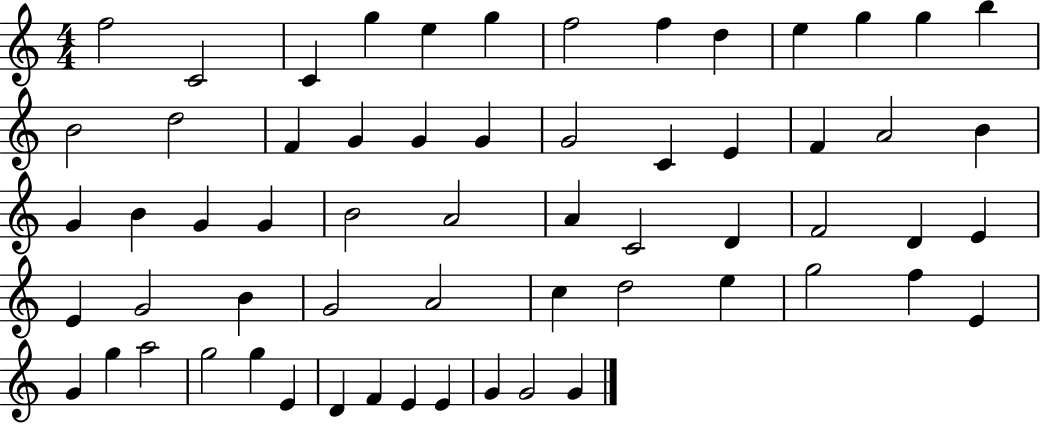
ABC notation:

X:1
T:
M:4/4
L:1/8
K:C
f4 C4 | C2 g2 e2 g2 | f4 f2 d2 | e2 g2 g2 b2 |
B4 d4 | F2 G2 G2 G2 | G4 C2 E2 | F2 A4 B2 |
G2 B2 G2 G2 | B4 A4 | A2 C4 D2 | F4 D2 E2 |
E2 G4 B2 | G4 A4 | c2 d4 e2 | g4 f2 E2 |
G2 g2 a4 | g4 g2 E2 | D2 F2 E2 E2 | G2 G4 G2 |]